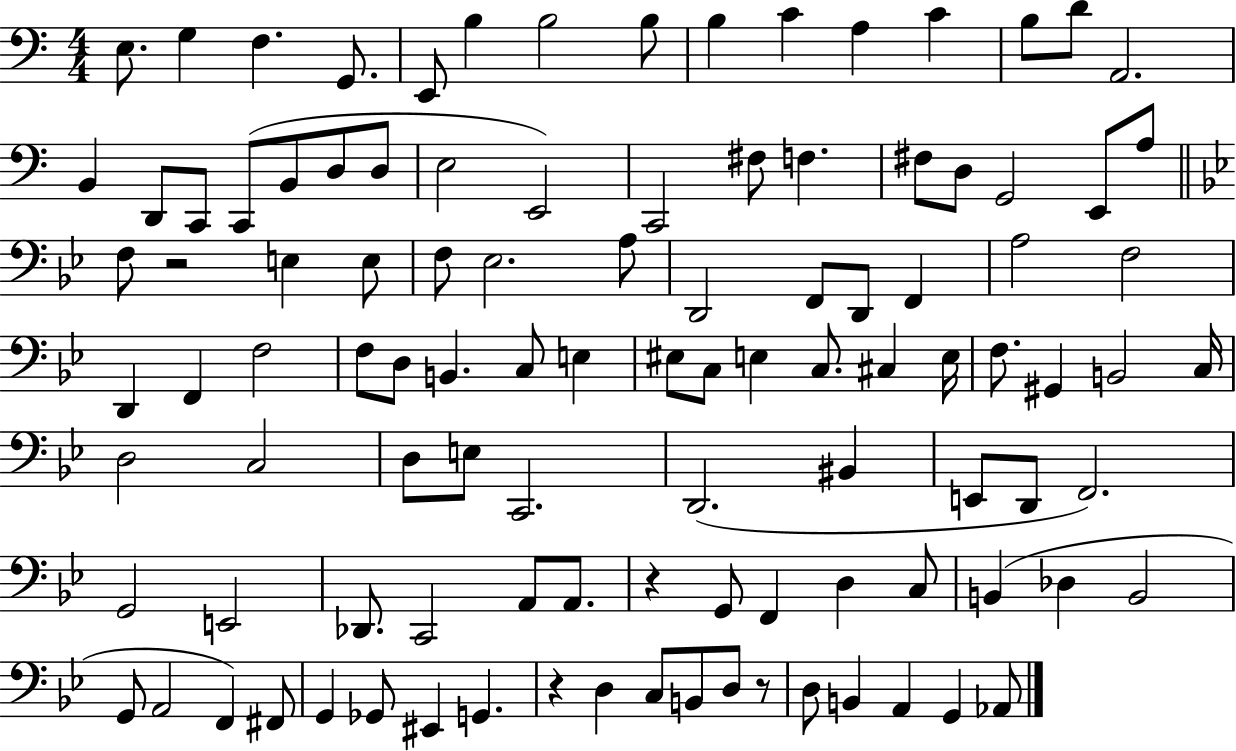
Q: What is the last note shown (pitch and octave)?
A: Ab2